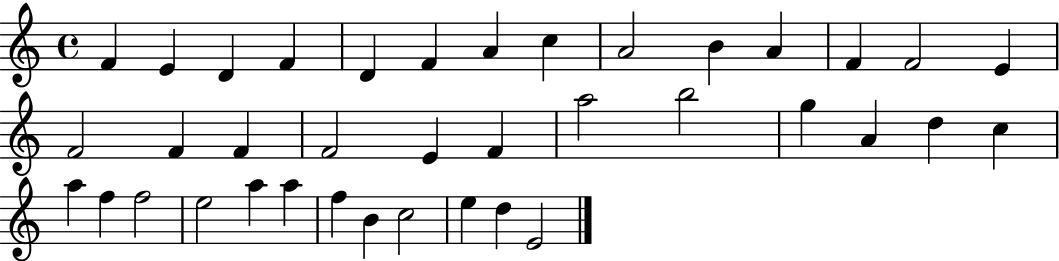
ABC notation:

X:1
T:
M:C
L:1/8
K:C
F2 E2 D2 F2 | D2 F2 A2 c2 | A4 B2 A2 | F2 F4 E2 |
F4 F2 F2 | F4 E2 F2 | a4 b4 | g2 A2 d2 c2 |
a2 f2 f4 | e4 a2 a2 | f2 B2 c4 | e2 d2 E4 |]